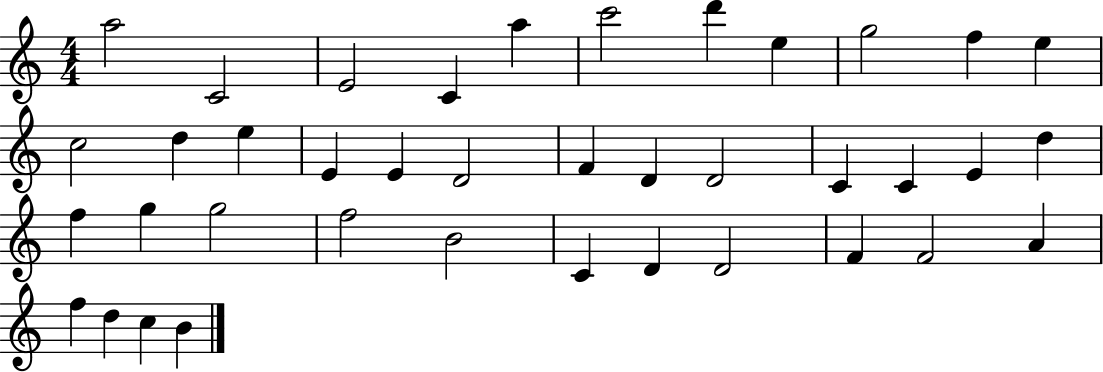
A5/h C4/h E4/h C4/q A5/q C6/h D6/q E5/q G5/h F5/q E5/q C5/h D5/q E5/q E4/q E4/q D4/h F4/q D4/q D4/h C4/q C4/q E4/q D5/q F5/q G5/q G5/h F5/h B4/h C4/q D4/q D4/h F4/q F4/h A4/q F5/q D5/q C5/q B4/q